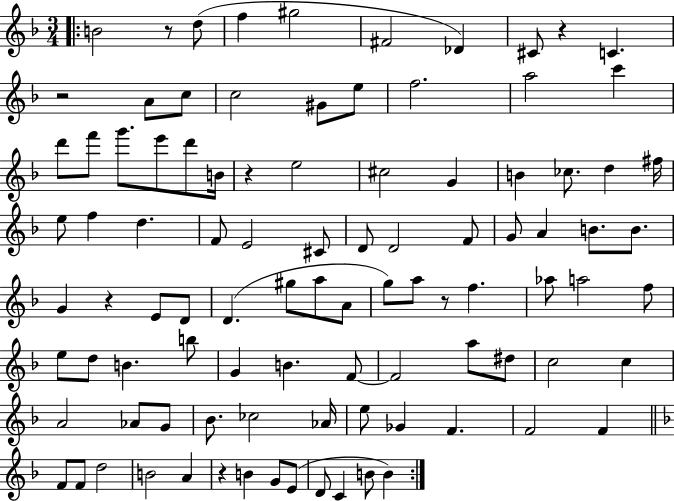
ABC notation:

X:1
T:
M:3/4
L:1/8
K:F
|: =B4 z (d | f2 ^g4 | ^F4 _D2) | ^C z2 =C3 |
z4 A c | c4 ^G e | f6 | a4 c'2 |
d' f' g'3/2 e' d' =B/2 | z2 e4 | ^c4 G2 | =B2 _c3/2 d2 ^f/2 |
e f2 d3 | F E4 ^C | D D4 F | G A2 =B3/2 =B3/2 |
G2 z2 E D | (D3 ^g a A | g) a z f3 | _a =a4 f |
e d =B3 =b | G2 =B3 F- | F4 a ^d | c4 c2 |
A4 _A G | B3/2 _c4 _A/2 | e _G2 F3 | F4 F2 ||
K:F
F F d4 | =B4 A2 | z2 =B2 G (E | D C2 =B =B2) :|